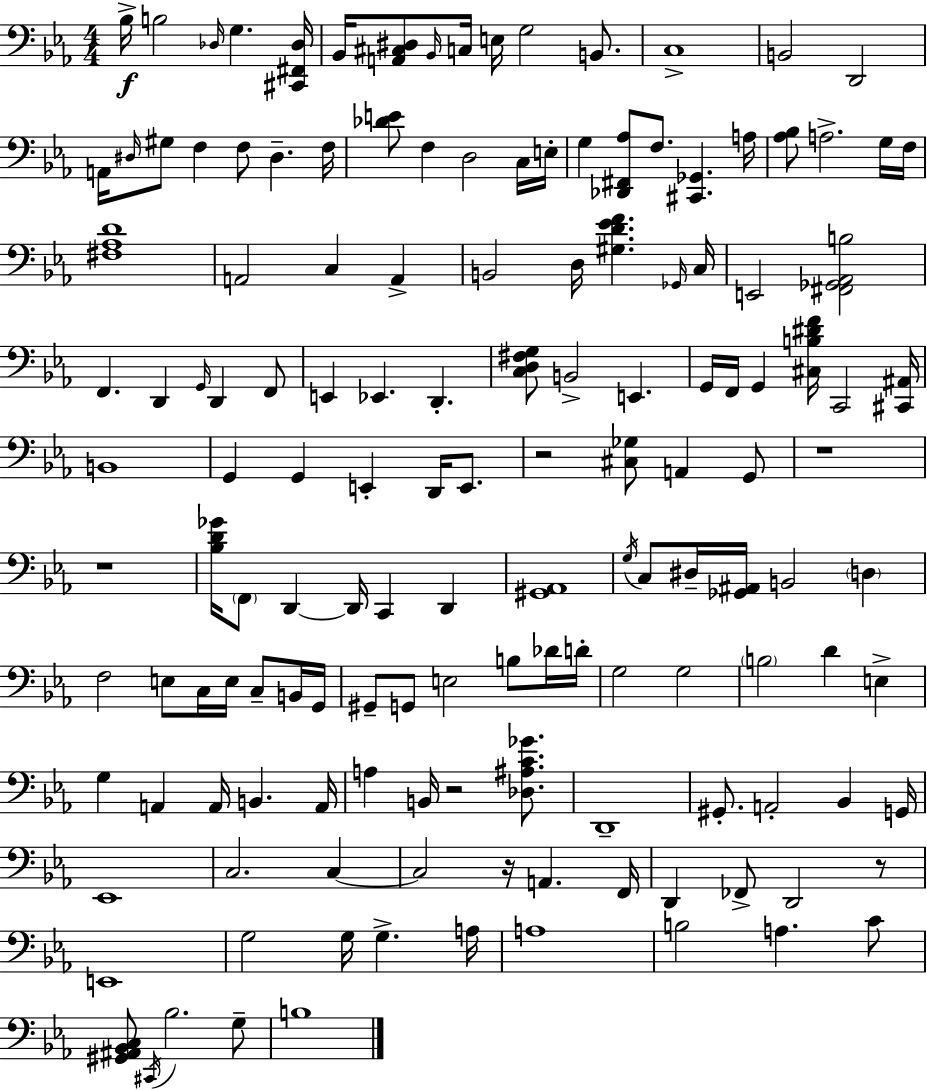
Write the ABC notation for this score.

X:1
T:
M:4/4
L:1/8
K:Eb clef=bass
!f!!accent!B,/2 =B,4 {_D,/2} G,3 [^C,,^F,,_D,]/2 | B,,/2 [=A,,^C,^D,] {B,,/2} =C,/2 =E,/2 G,4 =B,,3/2 | !accent!C,8 | =B,,4 D,,4 |
=A,,/2 {^D,/2} ^G, F,2 F, !tenuto!^D,3 F,/2 | [_D=E] F,2 =D,4 C,/2 .=E,/2 | G,2 [_D,,^F,,A,] =F,3/2 [^C,,_G,,]3 =A,/2 | [A,B,] !accent!=A,6 G,/2 F,/2 |
[^F,A,D]8 | =A,,4 C,2 !accent!=A,,2 | =B,,4 D,/2 [^G,DEF]3 {_G,,/2} C,/2 | =E,,4 [^F,,_G,,A,,=B,]4 |
F,,3 D,,2 {G,,/2} D,,2 F,, | =E,,2 _E,,3 .D,,3 | [C,D,^F,G,] !accent!=B,,4 =E,,3 | G,,/2 F,,/2 G,,2 [^C,=B,^DF]/2 =C,,4 [^C,,^A,,]/2 |
=B,,8 | G,,2 G,,2 .=E,,2 D,,/2 =E,,3/2 | z4 [^C,_G,] =A,,2 =G,, | z8 |
z8 | [B,D_G]/2 F,, D,,2- D,,/2 C,,2 D,,2 | [^G,,A,,]8 | {/G,/2} C, !tenuto!^D,/2 [_G,,^A,,]/2 =B,,4 =D,2 |
F,4 =E, C,/2 =E,/2 !tenuto!C, =B,,/2 G,,/2 | !tenuto!^G,, =G,, =E,4 =B, _D/2 .=D/2 | G,4 G,4 | =B,4 D2 !accent!=E,2 |
G,2 =A,,2 =A,,/2 =B,,3 =A,,/2 | =A,2 =B,,/2 z4 [_D,^A,C_G]3/2 | !tenuto!D,,8 | .^G,,3/2 .=A,,4 B,,2 =G,,/2 |
E,,8 | C,6 C,2- | C,4 z/2 =A,,3 F,,/2 | D,,2 !accent!_F,, D,,4 z |
=E,,8 | G,4 G,/2 !accent!G,3 =A,/2 | =A,8 | =B,4 =A,3 C |
[^G,,^A,,B,,C,] {/^C,,/2} B,6 !tenuto!=G, | =B,8 |]